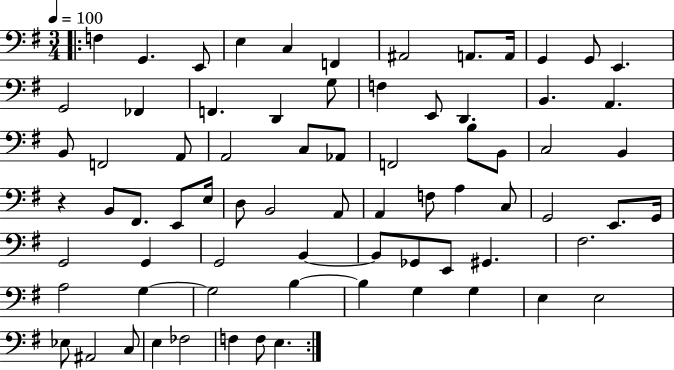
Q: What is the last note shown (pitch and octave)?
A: E3